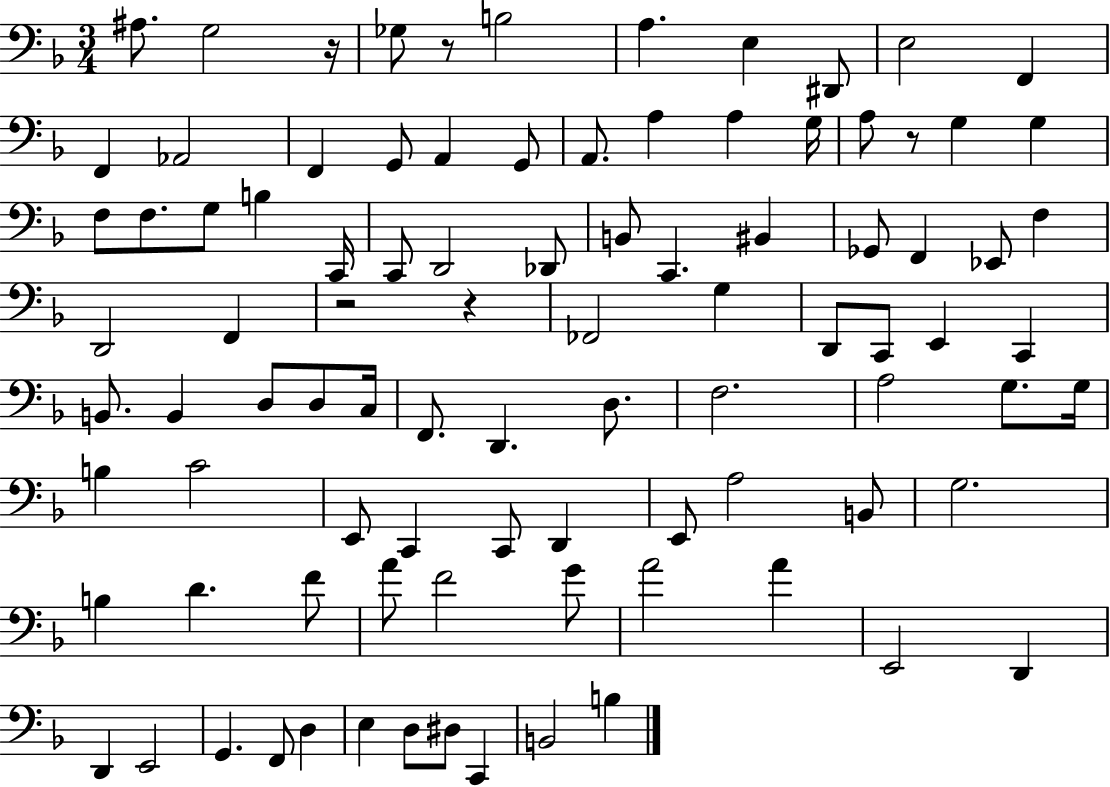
{
  \clef bass
  \numericTimeSignature
  \time 3/4
  \key f \major
  ais8. g2 r16 | ges8 r8 b2 | a4. e4 dis,8 | e2 f,4 | \break f,4 aes,2 | f,4 g,8 a,4 g,8 | a,8. a4 a4 g16 | a8 r8 g4 g4 | \break f8 f8. g8 b4 c,16 | c,8 d,2 des,8 | b,8 c,4. bis,4 | ges,8 f,4 ees,8 f4 | \break d,2 f,4 | r2 r4 | fes,2 g4 | d,8 c,8 e,4 c,4 | \break b,8. b,4 d8 d8 c16 | f,8. d,4. d8. | f2. | a2 g8. g16 | \break b4 c'2 | e,8 c,4 c,8 d,4 | e,8 a2 b,8 | g2. | \break b4 d'4. f'8 | a'8 f'2 g'8 | a'2 a'4 | e,2 d,4 | \break d,4 e,2 | g,4. f,8 d4 | e4 d8 dis8 c,4 | b,2 b4 | \break \bar "|."
}